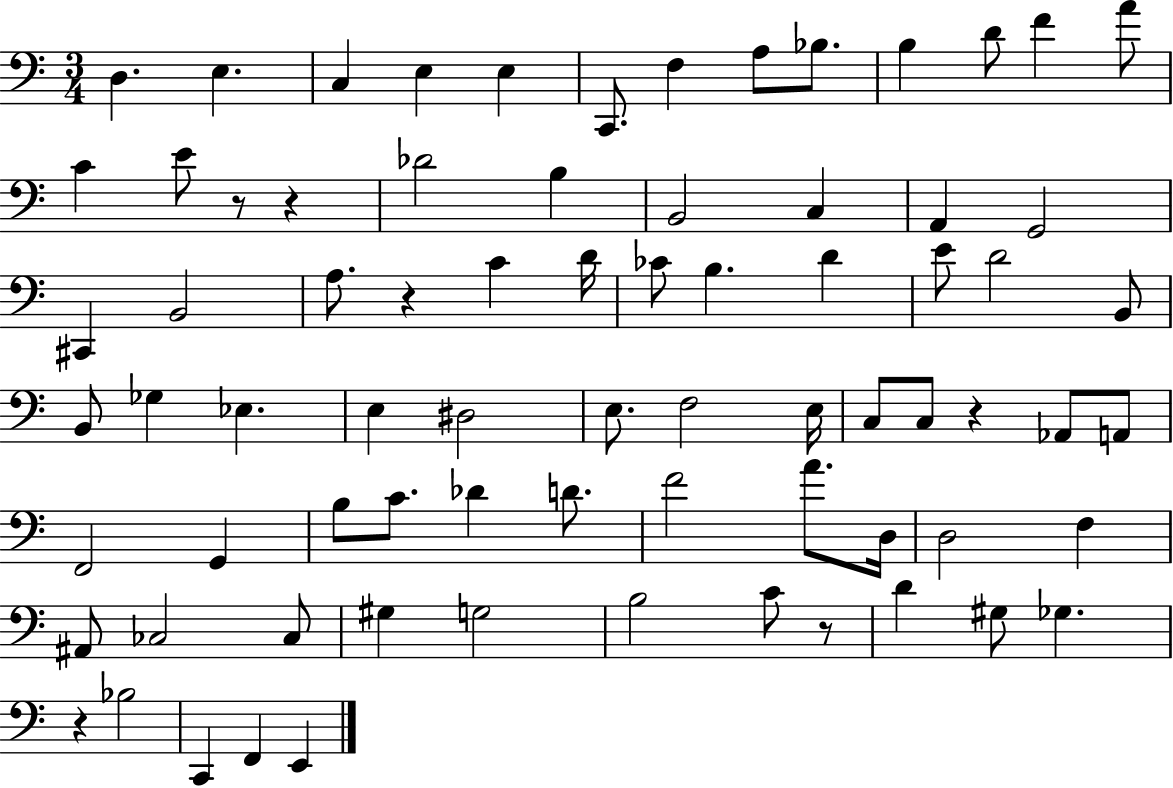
D3/q. E3/q. C3/q E3/q E3/q C2/e. F3/q A3/e Bb3/e. B3/q D4/e F4/q A4/e C4/q E4/e R/e R/q Db4/h B3/q B2/h C3/q A2/q G2/h C#2/q B2/h A3/e. R/q C4/q D4/s Cb4/e B3/q. D4/q E4/e D4/h B2/e B2/e Gb3/q Eb3/q. E3/q D#3/h E3/e. F3/h E3/s C3/e C3/e R/q Ab2/e A2/e F2/h G2/q B3/e C4/e. Db4/q D4/e. F4/h A4/e. D3/s D3/h F3/q A#2/e Cb3/h Cb3/e G#3/q G3/h B3/h C4/e R/e D4/q G#3/e Gb3/q. R/q Bb3/h C2/q F2/q E2/q